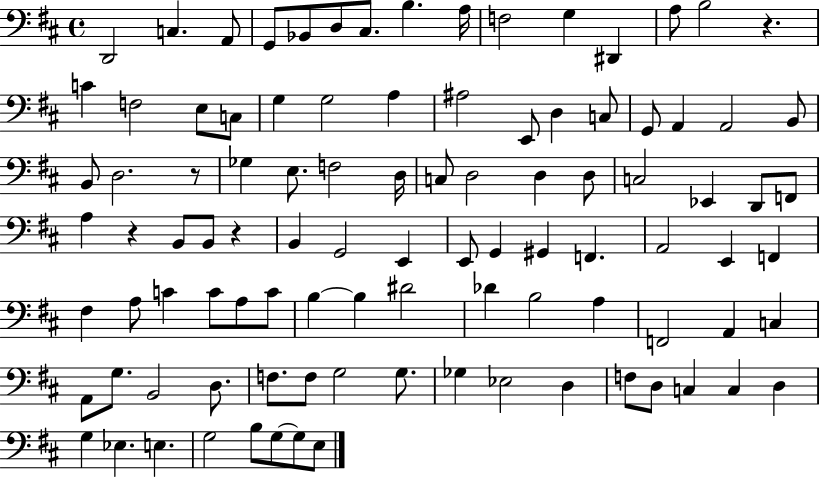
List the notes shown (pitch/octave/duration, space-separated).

D2/h C3/q. A2/e G2/e Bb2/e D3/e C#3/e. B3/q. A3/s F3/h G3/q D#2/q A3/e B3/h R/q. C4/q F3/h E3/e C3/e G3/q G3/h A3/q A#3/h E2/e D3/q C3/e G2/e A2/q A2/h B2/e B2/e D3/h. R/e Gb3/q E3/e. F3/h D3/s C3/e D3/h D3/q D3/e C3/h Eb2/q D2/e F2/e A3/q R/q B2/e B2/e R/q B2/q G2/h E2/q E2/e G2/q G#2/q F2/q. A2/h E2/q F2/q F#3/q A3/e C4/q C4/e A3/e C4/e B3/q B3/q D#4/h Db4/q B3/h A3/q F2/h A2/q C3/q A2/e G3/e. B2/h D3/e. F3/e. F3/e G3/h G3/e. Gb3/q Eb3/h D3/q F3/e D3/e C3/q C3/q D3/q G3/q Eb3/q. E3/q. G3/h B3/e G3/e G3/e E3/e